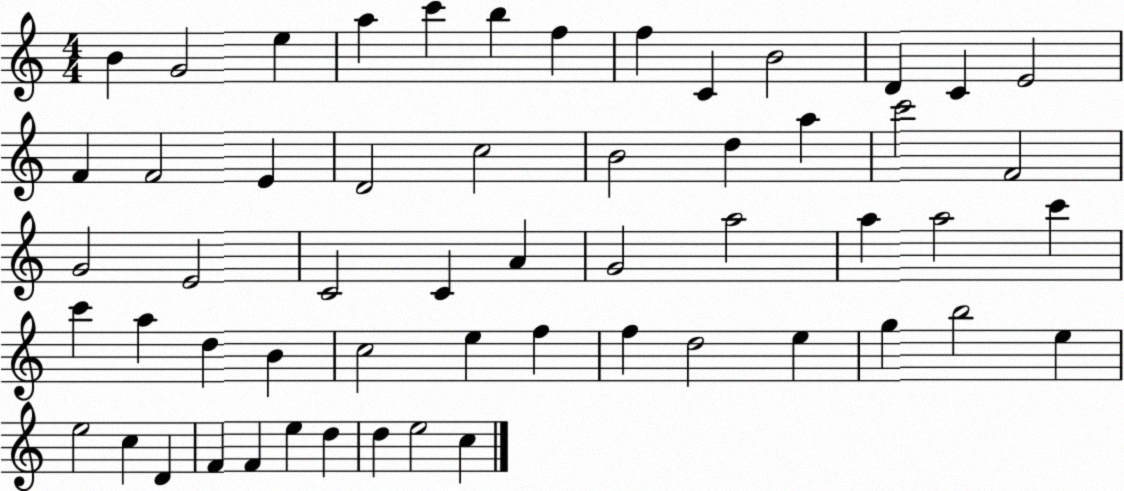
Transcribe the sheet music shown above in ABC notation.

X:1
T:
M:4/4
L:1/8
K:C
B2 G4 e2 | a2 c'2 b2 f2 | f2 C2 B4 | D2 C2 E4 |
F2 F4 E2 | D4 c4 | B4 d2 a2 | c'4 F4 |
G4 E4 | C4 C2 A2 | G4 a4 | a2 a4 c'2 |
c'2 a2 d2 B2 | c4 e2 f2 | f2 d4 e2 | g2 b4 e2 |
e4 c2 D2 | F2 F2 e2 d2 | d2 e4 c2 |]